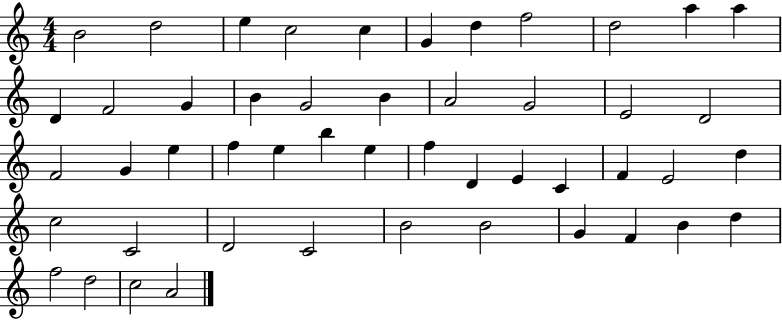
{
  \clef treble
  \numericTimeSignature
  \time 4/4
  \key c \major
  b'2 d''2 | e''4 c''2 c''4 | g'4 d''4 f''2 | d''2 a''4 a''4 | \break d'4 f'2 g'4 | b'4 g'2 b'4 | a'2 g'2 | e'2 d'2 | \break f'2 g'4 e''4 | f''4 e''4 b''4 e''4 | f''4 d'4 e'4 c'4 | f'4 e'2 d''4 | \break c''2 c'2 | d'2 c'2 | b'2 b'2 | g'4 f'4 b'4 d''4 | \break f''2 d''2 | c''2 a'2 | \bar "|."
}